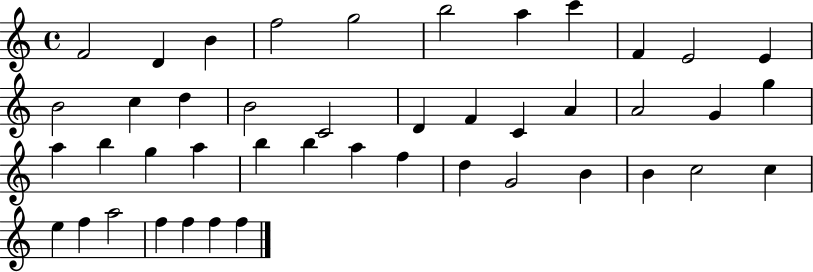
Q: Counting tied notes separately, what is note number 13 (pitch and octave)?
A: C5